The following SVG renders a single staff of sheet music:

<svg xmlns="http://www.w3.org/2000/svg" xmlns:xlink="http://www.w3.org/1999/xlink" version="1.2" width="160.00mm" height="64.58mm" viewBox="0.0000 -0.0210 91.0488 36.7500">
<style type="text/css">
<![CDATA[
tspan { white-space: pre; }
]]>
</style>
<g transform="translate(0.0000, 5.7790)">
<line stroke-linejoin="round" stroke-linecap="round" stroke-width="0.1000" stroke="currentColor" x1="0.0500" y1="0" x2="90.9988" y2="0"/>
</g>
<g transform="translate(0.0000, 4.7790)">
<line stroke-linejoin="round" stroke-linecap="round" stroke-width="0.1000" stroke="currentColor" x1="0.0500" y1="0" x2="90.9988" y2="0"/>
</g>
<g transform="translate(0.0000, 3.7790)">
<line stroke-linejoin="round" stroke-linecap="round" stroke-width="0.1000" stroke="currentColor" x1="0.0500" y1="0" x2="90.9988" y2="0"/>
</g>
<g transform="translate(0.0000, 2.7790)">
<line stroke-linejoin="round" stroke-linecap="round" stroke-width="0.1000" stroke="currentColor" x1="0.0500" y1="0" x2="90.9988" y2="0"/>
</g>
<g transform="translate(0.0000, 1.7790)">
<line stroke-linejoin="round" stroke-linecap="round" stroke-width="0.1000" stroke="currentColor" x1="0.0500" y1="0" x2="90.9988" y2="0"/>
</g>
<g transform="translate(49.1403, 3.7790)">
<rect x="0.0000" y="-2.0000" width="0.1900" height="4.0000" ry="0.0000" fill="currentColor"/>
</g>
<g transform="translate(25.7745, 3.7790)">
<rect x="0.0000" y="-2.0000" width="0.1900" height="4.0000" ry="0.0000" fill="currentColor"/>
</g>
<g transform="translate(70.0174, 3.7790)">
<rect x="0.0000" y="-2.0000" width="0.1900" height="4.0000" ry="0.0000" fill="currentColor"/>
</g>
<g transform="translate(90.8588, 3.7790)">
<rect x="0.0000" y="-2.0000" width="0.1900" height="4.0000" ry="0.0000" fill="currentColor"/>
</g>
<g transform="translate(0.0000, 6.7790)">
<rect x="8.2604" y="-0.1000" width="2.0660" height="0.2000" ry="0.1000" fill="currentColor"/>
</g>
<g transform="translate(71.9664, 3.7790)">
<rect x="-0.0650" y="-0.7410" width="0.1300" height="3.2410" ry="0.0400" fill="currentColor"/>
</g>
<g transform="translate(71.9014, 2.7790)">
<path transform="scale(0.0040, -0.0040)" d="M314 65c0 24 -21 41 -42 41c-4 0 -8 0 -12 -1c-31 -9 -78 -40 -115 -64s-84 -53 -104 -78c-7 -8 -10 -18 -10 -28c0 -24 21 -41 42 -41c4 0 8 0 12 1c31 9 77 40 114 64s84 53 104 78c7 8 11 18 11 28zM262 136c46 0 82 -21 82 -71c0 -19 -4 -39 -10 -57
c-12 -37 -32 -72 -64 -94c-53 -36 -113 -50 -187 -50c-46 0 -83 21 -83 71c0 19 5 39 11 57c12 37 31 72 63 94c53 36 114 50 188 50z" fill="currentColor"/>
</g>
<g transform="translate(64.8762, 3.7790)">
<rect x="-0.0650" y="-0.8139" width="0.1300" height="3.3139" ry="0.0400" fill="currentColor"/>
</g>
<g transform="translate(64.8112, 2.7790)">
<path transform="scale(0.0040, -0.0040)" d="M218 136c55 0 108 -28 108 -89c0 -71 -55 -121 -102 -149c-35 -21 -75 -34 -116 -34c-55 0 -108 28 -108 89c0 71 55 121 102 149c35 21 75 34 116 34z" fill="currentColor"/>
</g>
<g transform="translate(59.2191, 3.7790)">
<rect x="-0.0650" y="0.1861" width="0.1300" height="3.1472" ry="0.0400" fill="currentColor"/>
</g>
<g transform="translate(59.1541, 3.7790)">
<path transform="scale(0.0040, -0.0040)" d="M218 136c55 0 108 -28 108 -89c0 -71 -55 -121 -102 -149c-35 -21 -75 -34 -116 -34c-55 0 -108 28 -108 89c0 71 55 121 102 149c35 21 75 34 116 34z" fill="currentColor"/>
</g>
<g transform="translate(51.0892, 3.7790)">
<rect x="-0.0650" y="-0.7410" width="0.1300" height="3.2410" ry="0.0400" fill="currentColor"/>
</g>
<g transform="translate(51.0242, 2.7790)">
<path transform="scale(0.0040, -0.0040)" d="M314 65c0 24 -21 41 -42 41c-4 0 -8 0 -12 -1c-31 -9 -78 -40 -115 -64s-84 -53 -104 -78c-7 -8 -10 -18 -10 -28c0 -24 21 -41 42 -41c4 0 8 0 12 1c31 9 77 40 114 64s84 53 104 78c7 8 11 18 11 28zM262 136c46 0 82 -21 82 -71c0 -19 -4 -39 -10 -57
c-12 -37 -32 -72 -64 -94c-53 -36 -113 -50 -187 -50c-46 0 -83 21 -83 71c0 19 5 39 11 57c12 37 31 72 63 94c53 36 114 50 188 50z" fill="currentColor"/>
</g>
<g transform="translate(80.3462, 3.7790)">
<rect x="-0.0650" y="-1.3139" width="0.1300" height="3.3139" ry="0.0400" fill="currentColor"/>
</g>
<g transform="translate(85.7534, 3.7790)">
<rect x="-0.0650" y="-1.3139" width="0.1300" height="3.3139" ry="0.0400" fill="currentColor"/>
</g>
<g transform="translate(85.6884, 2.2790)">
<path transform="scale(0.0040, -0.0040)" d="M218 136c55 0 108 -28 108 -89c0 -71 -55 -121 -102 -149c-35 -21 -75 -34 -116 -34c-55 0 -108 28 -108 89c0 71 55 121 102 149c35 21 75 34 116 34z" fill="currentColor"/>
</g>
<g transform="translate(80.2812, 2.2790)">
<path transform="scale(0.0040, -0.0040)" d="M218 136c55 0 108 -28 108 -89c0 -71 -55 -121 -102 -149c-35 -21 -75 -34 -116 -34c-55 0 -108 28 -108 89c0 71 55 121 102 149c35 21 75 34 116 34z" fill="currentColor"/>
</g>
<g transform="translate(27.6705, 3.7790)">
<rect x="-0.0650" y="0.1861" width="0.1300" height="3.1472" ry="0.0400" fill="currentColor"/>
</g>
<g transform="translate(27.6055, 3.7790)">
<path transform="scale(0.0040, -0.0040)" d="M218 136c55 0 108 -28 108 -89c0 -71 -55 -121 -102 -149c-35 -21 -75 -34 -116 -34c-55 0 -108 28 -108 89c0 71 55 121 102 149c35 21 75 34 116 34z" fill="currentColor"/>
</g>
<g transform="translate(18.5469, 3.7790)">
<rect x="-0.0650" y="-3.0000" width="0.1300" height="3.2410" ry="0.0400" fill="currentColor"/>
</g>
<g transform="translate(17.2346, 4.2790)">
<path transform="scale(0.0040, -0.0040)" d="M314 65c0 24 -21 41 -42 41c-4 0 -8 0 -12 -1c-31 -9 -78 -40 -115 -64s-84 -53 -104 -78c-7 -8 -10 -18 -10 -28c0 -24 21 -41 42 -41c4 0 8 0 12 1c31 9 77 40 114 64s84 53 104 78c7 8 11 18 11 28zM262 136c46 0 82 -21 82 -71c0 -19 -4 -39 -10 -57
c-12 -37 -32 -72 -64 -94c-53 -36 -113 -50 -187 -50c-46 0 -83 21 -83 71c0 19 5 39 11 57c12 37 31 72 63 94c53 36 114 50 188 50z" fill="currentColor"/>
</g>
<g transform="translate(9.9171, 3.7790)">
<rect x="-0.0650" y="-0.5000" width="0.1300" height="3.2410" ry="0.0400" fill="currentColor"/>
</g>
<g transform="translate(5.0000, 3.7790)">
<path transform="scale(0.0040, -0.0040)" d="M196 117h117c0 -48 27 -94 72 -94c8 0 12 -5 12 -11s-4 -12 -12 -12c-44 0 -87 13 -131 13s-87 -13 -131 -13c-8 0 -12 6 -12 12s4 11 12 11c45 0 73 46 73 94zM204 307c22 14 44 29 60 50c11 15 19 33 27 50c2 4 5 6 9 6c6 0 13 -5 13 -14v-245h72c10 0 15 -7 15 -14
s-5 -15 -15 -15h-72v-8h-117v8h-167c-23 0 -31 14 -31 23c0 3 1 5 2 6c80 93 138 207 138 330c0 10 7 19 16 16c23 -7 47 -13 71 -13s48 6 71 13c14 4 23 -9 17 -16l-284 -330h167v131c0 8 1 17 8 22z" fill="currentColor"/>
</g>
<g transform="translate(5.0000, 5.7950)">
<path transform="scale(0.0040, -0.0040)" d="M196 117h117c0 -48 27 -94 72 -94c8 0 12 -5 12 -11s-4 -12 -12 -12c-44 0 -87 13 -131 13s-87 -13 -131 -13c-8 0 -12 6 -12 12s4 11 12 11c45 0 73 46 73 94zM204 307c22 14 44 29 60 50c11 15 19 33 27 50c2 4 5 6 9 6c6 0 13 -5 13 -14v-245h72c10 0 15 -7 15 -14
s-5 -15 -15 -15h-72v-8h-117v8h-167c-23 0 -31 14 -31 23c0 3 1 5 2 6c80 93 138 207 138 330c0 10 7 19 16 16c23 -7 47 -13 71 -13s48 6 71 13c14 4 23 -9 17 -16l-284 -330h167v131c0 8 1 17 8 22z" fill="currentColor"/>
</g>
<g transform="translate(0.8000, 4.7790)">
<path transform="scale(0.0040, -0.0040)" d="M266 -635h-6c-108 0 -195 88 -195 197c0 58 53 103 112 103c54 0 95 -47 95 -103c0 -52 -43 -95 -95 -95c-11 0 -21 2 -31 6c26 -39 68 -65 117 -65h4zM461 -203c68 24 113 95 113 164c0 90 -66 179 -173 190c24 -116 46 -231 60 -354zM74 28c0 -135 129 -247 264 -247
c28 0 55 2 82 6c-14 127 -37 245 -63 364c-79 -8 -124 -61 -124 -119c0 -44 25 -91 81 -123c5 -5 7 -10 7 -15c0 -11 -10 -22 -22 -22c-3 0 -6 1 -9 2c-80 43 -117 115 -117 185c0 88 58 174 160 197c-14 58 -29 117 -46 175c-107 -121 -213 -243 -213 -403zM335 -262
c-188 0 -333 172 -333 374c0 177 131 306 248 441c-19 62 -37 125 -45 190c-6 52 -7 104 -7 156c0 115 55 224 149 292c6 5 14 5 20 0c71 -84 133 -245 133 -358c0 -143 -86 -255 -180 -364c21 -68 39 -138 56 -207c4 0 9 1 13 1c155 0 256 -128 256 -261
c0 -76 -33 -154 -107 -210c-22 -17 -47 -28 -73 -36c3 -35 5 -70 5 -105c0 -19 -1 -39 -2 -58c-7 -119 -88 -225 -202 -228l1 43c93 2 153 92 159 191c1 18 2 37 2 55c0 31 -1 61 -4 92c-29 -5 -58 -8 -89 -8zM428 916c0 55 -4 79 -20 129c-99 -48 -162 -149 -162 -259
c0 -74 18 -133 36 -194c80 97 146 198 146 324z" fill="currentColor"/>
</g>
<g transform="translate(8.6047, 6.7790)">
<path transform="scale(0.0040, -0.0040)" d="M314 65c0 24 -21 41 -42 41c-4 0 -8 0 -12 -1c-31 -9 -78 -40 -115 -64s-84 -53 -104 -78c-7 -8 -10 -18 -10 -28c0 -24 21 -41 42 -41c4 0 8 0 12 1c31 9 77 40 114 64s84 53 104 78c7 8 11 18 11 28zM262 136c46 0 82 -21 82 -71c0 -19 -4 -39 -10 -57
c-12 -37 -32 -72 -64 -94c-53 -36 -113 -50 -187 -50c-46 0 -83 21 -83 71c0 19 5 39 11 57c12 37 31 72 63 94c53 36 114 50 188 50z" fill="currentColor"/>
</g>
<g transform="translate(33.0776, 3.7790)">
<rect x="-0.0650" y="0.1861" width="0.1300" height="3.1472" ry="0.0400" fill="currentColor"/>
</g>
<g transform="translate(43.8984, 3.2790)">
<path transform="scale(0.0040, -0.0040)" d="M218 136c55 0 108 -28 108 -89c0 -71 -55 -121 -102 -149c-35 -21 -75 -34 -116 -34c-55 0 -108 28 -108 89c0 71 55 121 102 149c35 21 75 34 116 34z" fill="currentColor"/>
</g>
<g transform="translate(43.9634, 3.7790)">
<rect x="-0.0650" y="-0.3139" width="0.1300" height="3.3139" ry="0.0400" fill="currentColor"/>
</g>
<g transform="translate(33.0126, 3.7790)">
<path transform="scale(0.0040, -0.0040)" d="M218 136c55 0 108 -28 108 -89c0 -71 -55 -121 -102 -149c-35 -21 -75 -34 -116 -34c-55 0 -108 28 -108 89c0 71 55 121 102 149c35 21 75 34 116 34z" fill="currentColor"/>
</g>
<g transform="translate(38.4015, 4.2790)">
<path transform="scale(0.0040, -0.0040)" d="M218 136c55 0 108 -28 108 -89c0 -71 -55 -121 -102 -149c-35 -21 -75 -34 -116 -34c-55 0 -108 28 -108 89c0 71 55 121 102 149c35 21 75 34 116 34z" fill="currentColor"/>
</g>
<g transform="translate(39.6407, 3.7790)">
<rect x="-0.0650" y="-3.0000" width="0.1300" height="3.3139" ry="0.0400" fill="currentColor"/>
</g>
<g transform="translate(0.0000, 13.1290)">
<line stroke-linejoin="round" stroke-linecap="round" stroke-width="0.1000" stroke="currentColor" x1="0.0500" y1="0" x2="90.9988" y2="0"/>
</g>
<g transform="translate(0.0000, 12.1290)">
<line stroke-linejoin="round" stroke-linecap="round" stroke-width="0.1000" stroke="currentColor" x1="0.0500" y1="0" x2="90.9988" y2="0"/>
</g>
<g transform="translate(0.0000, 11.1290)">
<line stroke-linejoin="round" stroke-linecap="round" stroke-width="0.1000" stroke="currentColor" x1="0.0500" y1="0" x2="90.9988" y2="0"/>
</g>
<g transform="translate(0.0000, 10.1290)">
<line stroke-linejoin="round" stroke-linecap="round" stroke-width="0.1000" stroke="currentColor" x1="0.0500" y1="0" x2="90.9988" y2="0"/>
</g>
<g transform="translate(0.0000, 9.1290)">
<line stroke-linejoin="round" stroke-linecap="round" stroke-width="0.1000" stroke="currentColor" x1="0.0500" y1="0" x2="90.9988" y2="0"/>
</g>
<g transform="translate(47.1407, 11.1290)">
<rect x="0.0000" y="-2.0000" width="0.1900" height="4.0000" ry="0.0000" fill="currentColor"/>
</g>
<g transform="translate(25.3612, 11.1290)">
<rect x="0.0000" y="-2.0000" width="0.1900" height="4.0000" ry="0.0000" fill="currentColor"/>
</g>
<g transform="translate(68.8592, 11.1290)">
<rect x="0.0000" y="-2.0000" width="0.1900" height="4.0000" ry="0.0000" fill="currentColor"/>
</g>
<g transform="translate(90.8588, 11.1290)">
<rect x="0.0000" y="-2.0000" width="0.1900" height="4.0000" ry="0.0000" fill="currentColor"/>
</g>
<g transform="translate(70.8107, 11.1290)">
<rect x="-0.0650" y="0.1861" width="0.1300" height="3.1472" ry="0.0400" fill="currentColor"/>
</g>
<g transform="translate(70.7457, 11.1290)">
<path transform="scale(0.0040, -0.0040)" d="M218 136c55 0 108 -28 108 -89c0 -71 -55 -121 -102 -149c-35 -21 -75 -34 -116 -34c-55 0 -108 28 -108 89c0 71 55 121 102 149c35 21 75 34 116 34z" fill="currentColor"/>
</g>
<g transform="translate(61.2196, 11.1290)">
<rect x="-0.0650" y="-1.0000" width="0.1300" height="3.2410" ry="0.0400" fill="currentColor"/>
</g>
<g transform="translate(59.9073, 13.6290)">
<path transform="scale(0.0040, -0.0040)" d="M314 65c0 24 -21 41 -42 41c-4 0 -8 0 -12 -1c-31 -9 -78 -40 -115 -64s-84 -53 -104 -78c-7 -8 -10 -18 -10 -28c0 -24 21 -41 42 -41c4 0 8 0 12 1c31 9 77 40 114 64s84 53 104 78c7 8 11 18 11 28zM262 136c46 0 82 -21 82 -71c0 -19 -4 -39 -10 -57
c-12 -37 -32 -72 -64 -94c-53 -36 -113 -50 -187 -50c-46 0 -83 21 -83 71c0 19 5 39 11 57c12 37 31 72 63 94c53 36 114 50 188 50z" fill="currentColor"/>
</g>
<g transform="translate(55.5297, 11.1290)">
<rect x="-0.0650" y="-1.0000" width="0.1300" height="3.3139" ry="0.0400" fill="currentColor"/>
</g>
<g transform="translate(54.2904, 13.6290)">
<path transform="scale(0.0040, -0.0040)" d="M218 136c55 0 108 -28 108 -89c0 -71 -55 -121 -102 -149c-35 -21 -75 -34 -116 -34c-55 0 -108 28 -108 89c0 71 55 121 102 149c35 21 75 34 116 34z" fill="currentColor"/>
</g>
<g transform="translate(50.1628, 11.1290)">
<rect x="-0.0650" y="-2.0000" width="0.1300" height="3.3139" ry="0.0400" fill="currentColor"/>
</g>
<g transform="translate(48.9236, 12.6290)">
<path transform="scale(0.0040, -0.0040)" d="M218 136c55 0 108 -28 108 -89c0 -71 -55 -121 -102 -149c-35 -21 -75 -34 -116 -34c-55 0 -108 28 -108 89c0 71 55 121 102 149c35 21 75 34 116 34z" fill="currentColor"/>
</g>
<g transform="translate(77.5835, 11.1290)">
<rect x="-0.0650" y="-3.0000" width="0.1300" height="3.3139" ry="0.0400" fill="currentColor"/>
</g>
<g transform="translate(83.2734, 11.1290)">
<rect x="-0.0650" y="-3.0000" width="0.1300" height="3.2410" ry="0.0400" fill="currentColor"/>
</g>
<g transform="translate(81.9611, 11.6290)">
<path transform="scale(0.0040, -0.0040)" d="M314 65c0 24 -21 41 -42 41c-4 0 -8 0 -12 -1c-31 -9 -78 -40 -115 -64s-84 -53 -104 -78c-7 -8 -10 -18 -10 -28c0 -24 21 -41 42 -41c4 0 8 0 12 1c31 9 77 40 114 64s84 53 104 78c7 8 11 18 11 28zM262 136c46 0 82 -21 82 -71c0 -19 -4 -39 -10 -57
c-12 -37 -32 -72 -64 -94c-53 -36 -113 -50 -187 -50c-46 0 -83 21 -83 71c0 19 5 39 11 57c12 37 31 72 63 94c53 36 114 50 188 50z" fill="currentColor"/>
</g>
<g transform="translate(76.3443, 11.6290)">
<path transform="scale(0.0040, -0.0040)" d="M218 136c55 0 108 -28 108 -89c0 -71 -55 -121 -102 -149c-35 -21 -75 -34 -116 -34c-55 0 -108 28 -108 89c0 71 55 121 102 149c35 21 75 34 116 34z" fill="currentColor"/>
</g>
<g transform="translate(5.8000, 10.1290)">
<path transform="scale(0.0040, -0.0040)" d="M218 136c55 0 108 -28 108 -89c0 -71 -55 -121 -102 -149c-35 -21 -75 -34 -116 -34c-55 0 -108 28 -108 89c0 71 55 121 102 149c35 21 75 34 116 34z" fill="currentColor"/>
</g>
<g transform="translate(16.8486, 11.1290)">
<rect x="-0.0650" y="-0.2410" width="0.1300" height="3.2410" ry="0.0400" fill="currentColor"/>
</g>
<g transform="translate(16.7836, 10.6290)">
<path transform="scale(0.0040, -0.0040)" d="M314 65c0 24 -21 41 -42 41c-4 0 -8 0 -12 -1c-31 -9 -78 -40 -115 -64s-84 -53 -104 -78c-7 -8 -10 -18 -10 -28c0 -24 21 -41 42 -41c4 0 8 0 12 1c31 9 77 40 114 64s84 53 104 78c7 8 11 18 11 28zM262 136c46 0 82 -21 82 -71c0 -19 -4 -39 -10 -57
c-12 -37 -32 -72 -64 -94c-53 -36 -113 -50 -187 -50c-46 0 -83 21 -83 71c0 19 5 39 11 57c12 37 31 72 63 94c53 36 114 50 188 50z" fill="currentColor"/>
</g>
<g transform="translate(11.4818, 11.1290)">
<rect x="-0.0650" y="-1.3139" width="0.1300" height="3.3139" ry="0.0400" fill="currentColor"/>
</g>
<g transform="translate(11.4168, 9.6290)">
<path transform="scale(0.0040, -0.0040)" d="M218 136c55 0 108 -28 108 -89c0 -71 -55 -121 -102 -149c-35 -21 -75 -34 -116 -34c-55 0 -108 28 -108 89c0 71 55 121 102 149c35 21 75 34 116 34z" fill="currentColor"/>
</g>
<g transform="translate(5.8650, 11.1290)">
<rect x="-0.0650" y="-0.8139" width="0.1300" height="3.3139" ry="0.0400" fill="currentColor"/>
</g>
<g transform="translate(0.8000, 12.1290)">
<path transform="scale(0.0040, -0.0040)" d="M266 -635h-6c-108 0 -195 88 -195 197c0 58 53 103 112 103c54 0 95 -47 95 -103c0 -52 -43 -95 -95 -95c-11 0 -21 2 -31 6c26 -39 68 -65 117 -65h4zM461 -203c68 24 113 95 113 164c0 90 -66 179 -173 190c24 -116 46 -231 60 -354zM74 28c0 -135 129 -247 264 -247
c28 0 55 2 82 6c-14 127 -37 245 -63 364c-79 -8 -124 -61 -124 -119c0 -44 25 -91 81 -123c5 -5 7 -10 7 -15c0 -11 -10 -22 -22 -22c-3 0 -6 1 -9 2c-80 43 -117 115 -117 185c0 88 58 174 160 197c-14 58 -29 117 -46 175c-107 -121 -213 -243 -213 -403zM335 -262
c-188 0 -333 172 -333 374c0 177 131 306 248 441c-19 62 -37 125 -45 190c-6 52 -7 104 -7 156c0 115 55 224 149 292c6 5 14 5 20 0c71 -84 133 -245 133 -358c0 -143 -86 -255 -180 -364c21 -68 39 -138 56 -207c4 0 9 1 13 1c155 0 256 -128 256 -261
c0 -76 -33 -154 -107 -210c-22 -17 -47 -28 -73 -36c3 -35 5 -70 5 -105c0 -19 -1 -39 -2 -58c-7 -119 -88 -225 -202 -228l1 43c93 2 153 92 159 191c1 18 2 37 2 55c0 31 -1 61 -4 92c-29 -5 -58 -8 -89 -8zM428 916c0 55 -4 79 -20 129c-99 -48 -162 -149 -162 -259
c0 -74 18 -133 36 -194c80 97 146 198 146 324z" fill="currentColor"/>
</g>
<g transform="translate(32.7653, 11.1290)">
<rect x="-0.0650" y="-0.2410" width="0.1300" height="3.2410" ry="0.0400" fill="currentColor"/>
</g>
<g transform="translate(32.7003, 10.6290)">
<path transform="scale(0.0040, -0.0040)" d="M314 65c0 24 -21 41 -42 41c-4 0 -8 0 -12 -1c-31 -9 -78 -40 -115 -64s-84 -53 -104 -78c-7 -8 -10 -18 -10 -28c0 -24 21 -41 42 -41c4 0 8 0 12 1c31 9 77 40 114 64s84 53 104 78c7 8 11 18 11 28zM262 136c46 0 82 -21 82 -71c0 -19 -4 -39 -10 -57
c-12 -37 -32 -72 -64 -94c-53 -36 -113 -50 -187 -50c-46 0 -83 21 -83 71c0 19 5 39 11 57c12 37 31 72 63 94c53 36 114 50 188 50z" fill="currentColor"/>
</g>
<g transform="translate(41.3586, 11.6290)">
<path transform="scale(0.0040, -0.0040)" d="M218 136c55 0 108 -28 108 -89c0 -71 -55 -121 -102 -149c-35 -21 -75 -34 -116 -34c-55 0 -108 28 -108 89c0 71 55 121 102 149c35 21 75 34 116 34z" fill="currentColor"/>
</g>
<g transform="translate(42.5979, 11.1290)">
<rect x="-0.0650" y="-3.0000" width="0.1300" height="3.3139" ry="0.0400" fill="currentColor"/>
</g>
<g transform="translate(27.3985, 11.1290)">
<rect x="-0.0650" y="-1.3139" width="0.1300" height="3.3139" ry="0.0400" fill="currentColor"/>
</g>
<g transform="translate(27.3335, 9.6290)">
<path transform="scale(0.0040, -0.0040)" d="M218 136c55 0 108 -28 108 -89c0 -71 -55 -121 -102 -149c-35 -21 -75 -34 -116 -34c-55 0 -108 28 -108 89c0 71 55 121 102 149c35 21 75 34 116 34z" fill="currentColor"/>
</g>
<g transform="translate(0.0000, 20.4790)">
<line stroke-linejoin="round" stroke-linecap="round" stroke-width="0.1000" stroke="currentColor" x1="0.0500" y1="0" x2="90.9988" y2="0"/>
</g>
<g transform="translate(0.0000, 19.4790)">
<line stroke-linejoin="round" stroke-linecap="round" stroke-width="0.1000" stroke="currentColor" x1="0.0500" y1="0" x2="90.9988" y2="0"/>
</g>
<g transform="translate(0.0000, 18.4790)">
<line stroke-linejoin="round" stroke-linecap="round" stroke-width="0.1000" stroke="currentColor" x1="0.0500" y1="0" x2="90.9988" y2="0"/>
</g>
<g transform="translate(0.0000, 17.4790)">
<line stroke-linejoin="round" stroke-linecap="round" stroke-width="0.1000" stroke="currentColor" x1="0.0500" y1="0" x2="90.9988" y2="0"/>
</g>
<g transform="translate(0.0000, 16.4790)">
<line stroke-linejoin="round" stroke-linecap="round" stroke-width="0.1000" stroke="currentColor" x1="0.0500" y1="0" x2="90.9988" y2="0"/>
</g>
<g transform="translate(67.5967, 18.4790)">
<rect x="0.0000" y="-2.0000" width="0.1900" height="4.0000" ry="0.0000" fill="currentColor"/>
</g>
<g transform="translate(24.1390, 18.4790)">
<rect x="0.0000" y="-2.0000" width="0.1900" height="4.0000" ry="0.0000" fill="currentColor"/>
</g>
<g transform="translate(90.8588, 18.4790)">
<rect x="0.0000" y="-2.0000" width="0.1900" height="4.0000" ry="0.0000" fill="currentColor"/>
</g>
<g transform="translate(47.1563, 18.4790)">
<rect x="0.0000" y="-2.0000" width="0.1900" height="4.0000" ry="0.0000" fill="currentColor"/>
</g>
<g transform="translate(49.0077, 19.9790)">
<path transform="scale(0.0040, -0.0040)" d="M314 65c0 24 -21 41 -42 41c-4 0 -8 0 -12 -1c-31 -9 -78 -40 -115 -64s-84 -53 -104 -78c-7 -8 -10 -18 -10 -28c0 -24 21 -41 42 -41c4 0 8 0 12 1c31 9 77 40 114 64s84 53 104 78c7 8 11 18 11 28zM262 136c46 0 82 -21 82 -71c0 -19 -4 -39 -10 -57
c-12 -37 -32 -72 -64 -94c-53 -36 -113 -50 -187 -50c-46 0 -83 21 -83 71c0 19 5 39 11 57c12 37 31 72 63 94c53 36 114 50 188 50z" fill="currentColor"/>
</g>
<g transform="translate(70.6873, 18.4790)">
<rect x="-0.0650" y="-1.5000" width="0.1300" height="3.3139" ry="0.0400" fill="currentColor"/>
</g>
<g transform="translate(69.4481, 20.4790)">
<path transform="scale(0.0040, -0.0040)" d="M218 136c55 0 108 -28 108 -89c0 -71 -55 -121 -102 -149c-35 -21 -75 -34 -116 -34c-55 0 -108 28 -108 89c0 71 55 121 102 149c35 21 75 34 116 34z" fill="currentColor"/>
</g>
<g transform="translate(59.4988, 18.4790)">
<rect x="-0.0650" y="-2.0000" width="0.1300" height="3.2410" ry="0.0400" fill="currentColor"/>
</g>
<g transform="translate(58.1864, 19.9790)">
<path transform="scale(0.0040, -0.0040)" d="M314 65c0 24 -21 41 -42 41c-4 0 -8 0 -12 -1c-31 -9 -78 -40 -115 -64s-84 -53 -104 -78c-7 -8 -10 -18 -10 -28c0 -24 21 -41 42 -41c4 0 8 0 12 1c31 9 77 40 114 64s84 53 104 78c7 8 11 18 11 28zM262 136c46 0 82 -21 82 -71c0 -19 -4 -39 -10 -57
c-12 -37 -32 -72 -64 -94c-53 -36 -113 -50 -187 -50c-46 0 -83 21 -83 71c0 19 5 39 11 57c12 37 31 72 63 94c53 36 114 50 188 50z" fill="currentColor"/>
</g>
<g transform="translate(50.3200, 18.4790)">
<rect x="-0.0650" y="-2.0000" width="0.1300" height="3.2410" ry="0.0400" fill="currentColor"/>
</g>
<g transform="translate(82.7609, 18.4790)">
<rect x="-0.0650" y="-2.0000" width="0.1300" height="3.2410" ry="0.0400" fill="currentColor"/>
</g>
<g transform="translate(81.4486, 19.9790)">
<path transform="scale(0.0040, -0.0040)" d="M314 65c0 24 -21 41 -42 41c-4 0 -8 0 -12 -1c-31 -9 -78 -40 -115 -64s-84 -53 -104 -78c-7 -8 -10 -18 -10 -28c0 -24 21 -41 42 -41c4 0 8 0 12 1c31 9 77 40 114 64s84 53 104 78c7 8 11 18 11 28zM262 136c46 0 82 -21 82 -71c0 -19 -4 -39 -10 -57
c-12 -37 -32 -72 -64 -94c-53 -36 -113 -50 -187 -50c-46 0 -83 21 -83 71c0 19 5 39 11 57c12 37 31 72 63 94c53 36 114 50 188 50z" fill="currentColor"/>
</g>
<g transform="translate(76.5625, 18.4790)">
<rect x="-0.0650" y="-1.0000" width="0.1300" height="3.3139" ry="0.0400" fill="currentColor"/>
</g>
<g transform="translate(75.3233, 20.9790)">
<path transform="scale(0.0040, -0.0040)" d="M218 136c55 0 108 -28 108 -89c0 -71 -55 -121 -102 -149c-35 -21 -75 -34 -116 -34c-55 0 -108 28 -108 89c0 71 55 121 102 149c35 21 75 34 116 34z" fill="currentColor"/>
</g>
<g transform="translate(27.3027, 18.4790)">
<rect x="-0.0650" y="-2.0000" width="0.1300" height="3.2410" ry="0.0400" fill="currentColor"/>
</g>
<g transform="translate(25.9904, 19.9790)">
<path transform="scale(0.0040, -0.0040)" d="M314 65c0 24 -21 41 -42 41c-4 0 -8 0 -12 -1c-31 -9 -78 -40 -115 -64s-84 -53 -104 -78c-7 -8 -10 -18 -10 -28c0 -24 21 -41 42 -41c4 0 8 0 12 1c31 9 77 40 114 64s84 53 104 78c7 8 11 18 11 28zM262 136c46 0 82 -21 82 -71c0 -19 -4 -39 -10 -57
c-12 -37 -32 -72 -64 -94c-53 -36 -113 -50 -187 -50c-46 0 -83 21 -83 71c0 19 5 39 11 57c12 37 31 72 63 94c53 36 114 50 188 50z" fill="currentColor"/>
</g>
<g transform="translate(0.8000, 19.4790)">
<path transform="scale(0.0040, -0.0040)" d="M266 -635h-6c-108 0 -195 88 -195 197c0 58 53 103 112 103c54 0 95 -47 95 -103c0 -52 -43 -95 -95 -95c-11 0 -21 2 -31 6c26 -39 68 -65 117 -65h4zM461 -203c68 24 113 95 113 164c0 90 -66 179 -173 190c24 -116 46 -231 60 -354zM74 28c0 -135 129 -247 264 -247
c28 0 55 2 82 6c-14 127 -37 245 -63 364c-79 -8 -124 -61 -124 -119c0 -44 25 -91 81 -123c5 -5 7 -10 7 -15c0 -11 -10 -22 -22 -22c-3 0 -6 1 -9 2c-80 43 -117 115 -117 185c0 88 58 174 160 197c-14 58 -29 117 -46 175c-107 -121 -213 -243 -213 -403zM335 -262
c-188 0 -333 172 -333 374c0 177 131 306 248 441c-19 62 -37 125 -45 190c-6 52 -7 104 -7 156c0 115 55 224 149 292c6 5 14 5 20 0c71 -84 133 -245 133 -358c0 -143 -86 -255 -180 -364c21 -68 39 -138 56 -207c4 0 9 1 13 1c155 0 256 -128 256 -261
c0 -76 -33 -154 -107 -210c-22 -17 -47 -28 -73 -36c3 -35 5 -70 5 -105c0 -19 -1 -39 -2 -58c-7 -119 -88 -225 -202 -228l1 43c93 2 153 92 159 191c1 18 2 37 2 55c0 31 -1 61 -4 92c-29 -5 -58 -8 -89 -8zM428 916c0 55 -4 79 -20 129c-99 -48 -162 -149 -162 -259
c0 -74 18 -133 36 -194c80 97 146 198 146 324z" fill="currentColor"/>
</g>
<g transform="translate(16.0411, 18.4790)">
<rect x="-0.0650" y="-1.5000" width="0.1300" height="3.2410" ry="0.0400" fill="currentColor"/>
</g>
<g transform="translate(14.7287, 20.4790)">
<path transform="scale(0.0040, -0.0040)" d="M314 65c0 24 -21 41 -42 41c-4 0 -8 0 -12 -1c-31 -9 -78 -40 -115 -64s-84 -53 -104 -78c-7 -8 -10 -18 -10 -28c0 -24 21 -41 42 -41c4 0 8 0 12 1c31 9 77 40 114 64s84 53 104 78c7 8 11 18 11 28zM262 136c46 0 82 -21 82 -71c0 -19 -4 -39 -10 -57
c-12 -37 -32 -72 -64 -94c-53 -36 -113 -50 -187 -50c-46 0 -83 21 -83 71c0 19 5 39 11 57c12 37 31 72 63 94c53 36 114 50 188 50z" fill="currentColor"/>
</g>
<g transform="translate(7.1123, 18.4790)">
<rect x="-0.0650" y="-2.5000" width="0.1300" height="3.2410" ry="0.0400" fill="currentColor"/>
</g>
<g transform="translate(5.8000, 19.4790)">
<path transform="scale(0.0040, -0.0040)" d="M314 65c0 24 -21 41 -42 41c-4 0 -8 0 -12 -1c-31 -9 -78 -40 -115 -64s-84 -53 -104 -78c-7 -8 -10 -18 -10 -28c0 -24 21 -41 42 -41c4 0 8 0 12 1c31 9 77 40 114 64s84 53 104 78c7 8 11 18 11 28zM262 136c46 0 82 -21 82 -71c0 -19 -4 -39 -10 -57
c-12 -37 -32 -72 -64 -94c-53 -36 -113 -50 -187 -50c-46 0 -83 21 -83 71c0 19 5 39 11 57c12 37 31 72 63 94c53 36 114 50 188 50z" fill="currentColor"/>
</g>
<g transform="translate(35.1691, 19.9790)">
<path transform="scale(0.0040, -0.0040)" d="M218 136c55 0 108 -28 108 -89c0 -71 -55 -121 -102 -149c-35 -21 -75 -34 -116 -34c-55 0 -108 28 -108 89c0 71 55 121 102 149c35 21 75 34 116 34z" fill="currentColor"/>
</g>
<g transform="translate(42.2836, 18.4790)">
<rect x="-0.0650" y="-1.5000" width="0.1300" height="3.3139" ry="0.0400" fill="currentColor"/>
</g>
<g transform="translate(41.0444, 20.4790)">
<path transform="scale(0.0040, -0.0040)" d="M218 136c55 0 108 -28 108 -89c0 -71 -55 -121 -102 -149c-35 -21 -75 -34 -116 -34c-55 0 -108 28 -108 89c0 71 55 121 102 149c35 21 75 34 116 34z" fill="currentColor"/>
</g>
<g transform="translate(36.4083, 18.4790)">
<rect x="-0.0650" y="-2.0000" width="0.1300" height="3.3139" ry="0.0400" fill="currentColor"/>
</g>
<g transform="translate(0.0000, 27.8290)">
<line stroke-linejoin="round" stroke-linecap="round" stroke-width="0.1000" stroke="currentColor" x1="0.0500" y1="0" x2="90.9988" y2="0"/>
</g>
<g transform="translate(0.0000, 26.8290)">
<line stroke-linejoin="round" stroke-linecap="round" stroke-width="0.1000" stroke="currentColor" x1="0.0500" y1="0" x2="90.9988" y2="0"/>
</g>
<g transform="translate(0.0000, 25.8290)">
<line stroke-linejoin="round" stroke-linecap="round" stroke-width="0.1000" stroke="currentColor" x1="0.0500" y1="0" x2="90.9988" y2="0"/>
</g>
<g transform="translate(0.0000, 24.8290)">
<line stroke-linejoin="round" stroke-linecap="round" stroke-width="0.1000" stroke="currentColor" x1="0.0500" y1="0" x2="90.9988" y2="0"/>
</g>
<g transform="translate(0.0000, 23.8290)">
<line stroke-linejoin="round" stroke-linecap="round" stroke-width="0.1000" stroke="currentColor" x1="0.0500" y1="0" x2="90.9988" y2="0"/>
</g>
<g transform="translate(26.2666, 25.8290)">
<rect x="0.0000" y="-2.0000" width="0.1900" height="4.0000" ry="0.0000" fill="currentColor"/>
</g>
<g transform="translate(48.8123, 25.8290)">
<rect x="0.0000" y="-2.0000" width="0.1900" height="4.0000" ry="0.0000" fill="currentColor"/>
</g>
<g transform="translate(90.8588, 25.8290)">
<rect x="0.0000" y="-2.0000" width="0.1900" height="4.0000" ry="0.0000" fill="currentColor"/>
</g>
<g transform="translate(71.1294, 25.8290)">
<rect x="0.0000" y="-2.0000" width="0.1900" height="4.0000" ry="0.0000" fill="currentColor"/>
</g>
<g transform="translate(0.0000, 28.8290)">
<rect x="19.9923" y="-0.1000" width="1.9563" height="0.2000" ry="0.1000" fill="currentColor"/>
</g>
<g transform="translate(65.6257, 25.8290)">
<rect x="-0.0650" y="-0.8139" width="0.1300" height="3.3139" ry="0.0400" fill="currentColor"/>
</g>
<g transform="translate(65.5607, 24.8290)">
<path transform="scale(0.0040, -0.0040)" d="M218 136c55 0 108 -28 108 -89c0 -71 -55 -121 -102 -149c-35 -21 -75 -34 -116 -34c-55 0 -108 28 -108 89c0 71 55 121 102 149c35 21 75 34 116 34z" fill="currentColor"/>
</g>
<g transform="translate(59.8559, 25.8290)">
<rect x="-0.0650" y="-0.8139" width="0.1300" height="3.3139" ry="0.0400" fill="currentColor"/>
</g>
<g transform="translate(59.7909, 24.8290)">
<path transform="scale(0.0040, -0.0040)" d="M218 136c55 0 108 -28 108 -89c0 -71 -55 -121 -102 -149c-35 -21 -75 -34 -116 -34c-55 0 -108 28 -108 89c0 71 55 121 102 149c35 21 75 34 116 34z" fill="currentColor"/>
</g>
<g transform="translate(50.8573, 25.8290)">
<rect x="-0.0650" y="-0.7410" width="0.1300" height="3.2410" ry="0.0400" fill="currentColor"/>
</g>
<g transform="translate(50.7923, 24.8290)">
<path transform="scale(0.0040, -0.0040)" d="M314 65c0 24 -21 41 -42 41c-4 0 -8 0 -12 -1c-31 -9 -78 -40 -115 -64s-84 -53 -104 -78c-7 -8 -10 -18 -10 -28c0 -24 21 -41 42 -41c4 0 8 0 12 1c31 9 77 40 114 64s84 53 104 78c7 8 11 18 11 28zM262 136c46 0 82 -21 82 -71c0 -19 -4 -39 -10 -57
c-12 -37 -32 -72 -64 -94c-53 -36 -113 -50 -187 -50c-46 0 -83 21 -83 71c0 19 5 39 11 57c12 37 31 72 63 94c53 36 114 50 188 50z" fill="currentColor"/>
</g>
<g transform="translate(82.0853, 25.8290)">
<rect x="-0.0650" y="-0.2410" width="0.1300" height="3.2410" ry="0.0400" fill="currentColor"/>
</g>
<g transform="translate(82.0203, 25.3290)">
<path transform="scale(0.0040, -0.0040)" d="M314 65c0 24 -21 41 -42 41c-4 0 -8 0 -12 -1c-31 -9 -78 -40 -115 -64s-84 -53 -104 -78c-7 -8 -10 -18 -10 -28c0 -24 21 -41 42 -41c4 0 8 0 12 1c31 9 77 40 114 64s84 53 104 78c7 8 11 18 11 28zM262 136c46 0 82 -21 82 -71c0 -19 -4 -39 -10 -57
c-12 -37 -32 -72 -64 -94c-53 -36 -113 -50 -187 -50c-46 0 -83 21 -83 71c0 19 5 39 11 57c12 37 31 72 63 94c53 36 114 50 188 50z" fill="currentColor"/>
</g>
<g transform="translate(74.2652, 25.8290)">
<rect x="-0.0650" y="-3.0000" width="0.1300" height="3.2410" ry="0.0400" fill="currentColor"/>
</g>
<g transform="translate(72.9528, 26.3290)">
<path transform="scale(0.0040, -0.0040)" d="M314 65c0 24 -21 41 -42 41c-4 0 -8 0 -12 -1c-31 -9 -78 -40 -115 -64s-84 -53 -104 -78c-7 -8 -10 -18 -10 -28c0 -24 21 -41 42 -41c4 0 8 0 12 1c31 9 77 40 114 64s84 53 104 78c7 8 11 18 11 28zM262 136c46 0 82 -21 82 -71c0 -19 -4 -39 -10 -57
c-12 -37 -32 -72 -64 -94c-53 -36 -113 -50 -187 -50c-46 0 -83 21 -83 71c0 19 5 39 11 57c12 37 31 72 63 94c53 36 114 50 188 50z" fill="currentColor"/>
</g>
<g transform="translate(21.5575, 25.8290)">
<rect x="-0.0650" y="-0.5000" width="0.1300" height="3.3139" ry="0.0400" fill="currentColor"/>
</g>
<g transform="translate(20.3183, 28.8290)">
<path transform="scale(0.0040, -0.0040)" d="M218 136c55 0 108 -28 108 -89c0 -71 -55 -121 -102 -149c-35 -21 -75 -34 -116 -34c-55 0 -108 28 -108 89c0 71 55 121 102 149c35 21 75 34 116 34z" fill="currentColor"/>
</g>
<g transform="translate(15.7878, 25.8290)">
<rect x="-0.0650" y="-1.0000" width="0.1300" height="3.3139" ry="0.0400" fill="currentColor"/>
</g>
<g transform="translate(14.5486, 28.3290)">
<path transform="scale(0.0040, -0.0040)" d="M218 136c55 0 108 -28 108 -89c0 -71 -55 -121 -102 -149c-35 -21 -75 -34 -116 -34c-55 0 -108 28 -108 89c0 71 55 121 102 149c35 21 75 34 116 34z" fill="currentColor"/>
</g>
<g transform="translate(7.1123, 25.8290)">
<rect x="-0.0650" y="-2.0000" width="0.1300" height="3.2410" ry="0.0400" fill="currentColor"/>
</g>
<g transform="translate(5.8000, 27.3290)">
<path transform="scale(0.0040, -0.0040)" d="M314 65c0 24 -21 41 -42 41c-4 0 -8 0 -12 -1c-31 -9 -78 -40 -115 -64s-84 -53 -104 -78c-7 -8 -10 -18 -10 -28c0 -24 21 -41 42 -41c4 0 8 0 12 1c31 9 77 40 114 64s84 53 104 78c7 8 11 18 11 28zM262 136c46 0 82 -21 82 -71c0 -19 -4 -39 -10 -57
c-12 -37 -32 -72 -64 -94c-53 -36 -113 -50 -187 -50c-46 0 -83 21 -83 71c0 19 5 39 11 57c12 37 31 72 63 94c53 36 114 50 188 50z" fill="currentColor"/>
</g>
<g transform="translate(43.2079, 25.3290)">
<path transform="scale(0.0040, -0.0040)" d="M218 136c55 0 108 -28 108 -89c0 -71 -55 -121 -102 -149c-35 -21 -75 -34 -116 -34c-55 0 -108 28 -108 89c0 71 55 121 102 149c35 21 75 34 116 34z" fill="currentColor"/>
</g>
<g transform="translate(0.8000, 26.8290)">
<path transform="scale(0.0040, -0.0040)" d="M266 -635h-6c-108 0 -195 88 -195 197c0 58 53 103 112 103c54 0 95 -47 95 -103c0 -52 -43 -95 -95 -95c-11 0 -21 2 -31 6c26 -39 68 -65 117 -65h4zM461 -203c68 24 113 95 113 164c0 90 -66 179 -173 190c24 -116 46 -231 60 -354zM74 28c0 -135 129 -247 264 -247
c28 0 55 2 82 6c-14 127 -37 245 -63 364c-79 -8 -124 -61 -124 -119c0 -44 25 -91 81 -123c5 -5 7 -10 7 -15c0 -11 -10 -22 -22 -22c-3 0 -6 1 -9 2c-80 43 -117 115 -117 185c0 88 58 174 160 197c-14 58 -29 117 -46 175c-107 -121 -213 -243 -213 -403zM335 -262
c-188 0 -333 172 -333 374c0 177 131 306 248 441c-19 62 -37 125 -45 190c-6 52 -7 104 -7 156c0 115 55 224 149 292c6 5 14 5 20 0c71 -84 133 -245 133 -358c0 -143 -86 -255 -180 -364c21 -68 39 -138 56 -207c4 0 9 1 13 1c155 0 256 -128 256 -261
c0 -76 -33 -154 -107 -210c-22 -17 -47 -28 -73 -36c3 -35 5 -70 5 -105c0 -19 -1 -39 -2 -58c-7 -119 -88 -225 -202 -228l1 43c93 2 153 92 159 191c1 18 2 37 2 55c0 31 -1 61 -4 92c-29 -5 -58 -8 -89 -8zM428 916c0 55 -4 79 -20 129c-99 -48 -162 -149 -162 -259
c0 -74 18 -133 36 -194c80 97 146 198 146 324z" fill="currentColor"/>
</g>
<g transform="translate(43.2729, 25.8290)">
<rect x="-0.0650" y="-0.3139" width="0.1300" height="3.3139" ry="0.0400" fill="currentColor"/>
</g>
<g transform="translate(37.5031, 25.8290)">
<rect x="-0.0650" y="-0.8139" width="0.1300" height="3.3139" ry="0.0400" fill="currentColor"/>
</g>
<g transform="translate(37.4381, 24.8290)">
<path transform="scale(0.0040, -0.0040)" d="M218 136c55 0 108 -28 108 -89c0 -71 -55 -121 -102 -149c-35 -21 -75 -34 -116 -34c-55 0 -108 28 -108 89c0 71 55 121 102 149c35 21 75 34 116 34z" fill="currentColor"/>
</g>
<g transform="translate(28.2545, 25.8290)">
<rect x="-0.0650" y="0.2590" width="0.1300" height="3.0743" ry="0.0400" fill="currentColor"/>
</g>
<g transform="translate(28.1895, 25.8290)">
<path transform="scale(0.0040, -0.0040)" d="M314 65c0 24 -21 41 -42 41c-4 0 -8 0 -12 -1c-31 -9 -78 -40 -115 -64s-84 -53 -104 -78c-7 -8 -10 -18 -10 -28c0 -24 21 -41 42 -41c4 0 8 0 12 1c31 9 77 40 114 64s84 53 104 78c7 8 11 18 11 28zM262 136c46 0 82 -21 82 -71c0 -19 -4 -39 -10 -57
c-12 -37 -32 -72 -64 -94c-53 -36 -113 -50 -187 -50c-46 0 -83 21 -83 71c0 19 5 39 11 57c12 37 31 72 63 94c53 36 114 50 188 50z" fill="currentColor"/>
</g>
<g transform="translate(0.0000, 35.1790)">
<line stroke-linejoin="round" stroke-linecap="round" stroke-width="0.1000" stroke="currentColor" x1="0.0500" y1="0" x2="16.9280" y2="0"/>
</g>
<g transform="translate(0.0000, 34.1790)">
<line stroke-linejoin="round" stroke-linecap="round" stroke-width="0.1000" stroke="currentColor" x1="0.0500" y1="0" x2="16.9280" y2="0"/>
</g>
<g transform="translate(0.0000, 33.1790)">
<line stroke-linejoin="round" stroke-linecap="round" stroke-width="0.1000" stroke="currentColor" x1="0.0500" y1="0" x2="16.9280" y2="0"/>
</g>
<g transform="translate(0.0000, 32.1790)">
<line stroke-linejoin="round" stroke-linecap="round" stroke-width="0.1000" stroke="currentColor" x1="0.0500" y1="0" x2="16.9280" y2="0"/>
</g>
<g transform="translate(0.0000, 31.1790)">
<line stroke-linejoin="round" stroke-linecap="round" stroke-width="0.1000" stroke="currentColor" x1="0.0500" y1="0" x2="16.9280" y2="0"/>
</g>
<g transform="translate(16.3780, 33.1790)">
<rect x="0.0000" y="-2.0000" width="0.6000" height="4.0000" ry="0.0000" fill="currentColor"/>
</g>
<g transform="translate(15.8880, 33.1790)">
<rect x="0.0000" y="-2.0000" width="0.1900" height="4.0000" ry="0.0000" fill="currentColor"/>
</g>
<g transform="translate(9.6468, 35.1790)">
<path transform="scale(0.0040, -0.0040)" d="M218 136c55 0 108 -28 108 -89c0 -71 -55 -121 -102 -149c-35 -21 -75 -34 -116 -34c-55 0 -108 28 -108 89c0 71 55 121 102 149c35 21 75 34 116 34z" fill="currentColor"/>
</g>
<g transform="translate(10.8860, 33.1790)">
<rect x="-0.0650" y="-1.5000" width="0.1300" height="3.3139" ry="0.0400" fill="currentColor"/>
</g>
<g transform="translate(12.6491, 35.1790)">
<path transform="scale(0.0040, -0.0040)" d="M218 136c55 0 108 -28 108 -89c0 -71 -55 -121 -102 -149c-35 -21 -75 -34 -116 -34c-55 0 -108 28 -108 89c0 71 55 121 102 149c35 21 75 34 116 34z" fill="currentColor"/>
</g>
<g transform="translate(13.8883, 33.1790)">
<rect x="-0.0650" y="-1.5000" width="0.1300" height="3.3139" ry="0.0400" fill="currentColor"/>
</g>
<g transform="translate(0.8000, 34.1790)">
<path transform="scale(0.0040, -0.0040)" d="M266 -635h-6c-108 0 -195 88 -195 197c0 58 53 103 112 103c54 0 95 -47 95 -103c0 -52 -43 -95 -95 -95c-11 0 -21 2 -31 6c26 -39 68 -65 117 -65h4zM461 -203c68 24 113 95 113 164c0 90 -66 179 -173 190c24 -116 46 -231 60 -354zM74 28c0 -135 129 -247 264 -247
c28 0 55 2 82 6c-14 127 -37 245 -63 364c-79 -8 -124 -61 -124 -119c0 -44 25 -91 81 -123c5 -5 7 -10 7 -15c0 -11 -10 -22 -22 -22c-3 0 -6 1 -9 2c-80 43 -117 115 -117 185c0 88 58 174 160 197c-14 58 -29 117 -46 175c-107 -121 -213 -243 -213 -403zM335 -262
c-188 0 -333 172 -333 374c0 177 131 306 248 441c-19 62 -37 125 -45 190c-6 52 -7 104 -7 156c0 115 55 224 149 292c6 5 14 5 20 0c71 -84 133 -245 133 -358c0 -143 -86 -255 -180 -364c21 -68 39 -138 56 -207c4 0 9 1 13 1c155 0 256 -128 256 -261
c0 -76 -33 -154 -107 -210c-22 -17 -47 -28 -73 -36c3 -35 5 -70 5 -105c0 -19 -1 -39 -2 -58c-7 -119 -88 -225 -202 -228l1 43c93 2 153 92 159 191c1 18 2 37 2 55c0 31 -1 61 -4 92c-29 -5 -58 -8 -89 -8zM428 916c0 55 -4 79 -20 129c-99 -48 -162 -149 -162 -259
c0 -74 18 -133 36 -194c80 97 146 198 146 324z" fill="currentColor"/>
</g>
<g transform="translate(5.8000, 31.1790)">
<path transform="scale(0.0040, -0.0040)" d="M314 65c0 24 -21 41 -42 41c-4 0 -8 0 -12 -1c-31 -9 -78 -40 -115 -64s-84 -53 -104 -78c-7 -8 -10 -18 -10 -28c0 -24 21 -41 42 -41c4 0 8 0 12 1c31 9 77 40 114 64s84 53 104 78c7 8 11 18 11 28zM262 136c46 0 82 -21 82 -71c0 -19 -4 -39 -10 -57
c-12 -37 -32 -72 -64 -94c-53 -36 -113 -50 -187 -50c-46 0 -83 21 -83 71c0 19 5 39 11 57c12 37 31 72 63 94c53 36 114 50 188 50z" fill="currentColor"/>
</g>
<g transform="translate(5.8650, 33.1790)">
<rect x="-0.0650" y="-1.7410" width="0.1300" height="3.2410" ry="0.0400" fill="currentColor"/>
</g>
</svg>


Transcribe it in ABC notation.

X:1
T:
M:4/4
L:1/8
K:C
C4 A4 | B2 B2 A2 c2 | d4 B2 d2 | d4 e2 e2 |
d2 e2 c4 | e2 c4 A2 | F2 D2 D4 | B2 A2 A4 |
G4 E4 | F4 F2 E2 | F4 F4 | E2 D2 F4 |
F4 D2 C2 | B4 d2 c2 | d4 d2 d2 | A4 c4 |
f4 E2 E2 |]